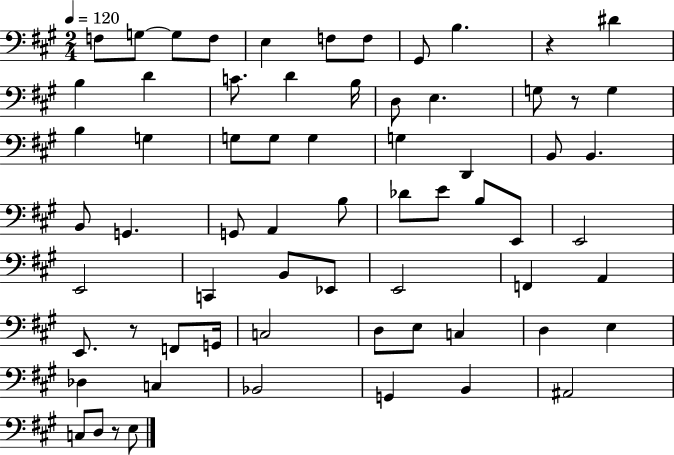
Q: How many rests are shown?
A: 4